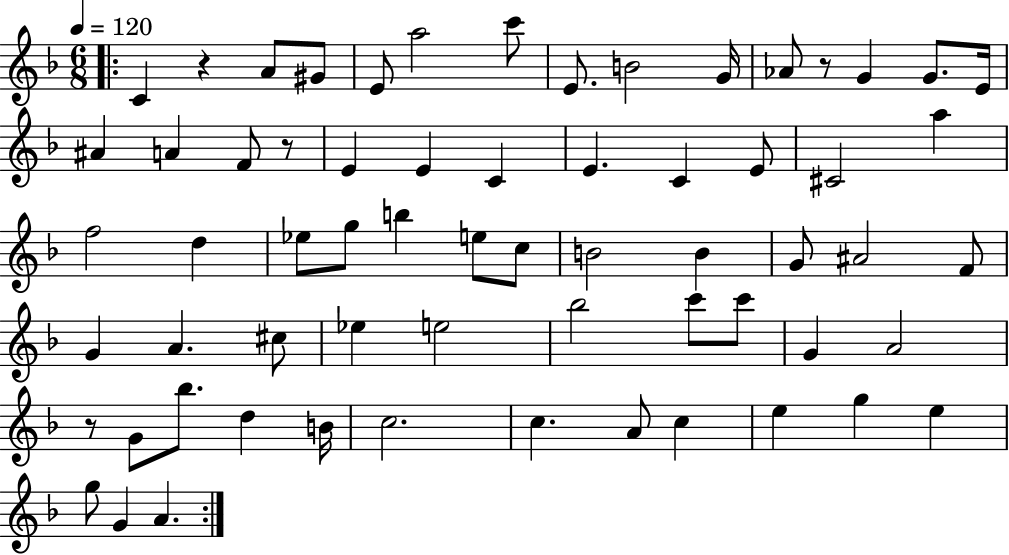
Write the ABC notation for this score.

X:1
T:
M:6/8
L:1/8
Q:1/4=120
K:F
|: C2 z2 A ^G | E a4 c' | E3/2 =B4 G/2 | _A z G2 G3/2 E/2 |
^A2 =A2 F z | E2 E2 C2 | E3 C2 E | ^C4 a2 |
f4 d2 | _e g =b2 =e c | =B4 =B2 | G ^A4 F |
G2 A3 ^c | _e2 =e4 | b4 c' c' | G2 A4 |
z G b3/2 d2 =B/2 | c6 | c3 A c2 | e2 g2 e2 |
g G2 A3 :|